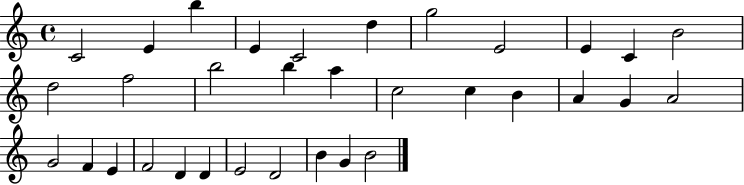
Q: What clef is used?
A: treble